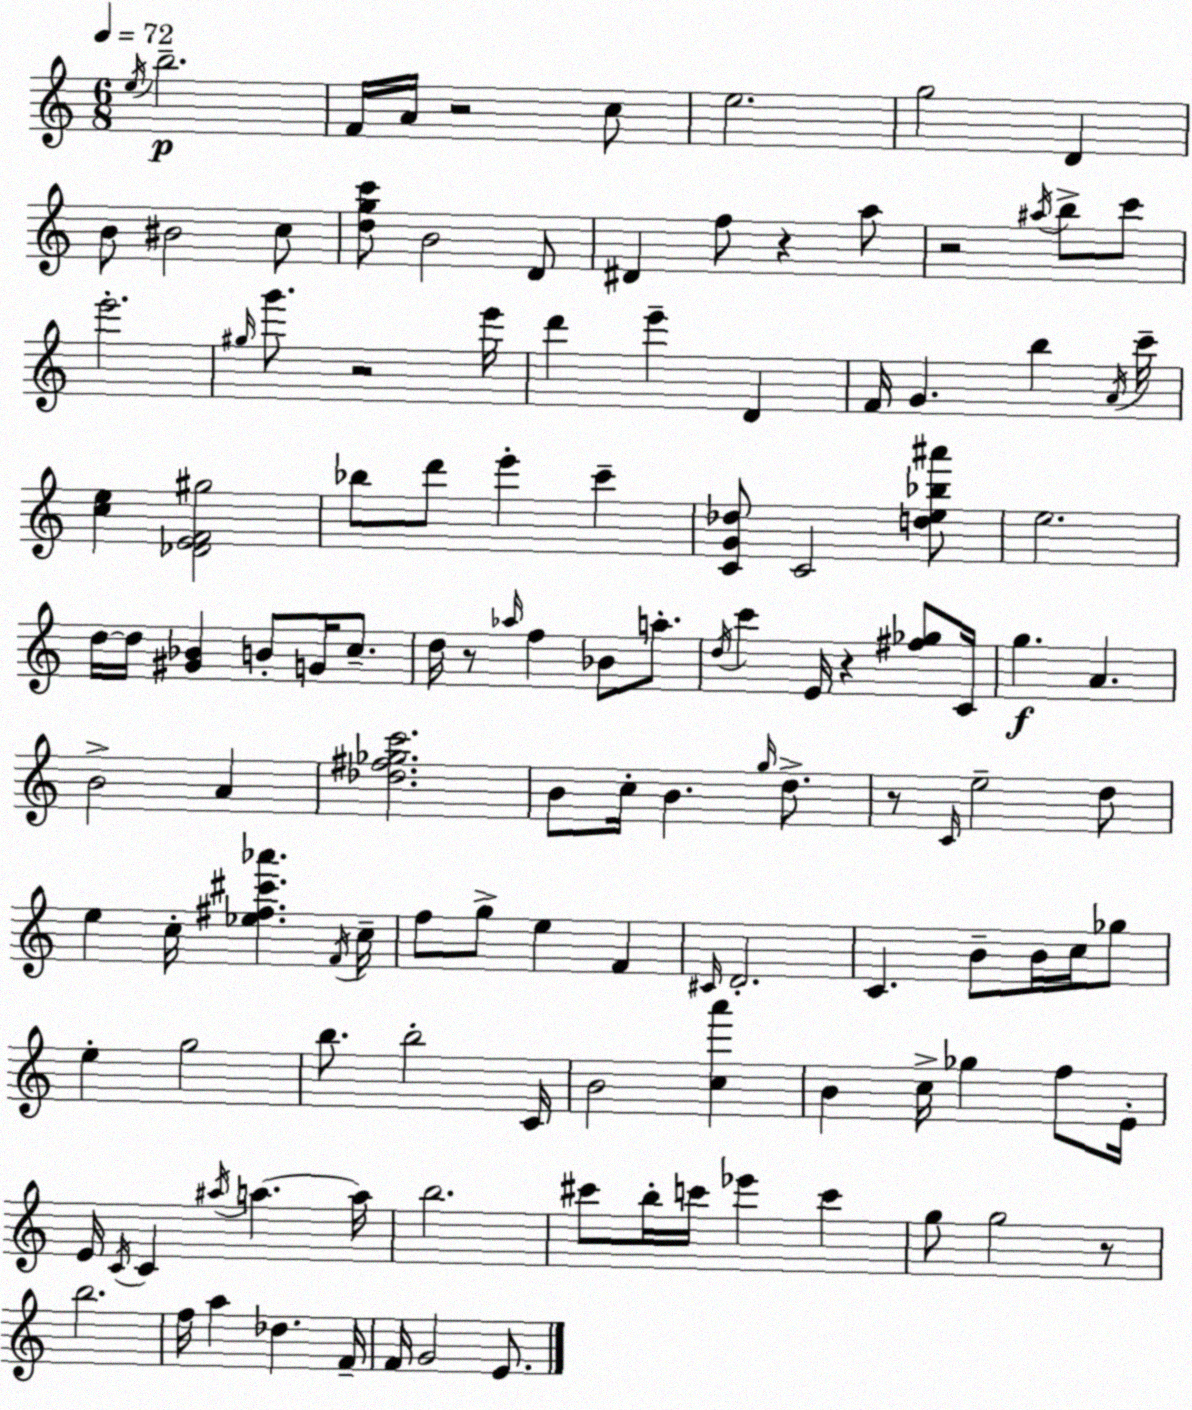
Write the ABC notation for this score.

X:1
T:
M:6/8
L:1/8
Q:1/4=72
K:C
{/e/2} !p!!tenuto!b6 | F/2 A/2 z4 c | e6 | g4 D2 |
B ^B4 c | [dgc'] B4 D | ^D2 f z2 a | z4 {/^a/2} !accent!b c' |
.e'6 | {^g/2} =g'3/2 z4 e'/2 | d'2 !tenuto!e'2 D2 | F/2 G3 b2 {/A/2} !tenuto!c'/2 |
[ce]2 [_DEF^g]4 | _b d' .e'2 !tenuto!c'2 | [CG_d] C4 [=de_b^a'] | e6 |
d/2- d/2 [^G_B]2 .=B =G/2 !tenuto!c3/2 | d/2 z {_a/2} f2 _B .=a3/2 | {/d/2} c'2 E/2 z2 [^f_g] C/2 | !f!g3 A3 |
!accent!B4 A2 | [_d^f_gc']6 | B .c/2 B3 {g/2} !accent!d3/2 | z {C/2} !tenuto!e4 d |
e2 .c/2 [_e^f^c'_a']3 {/=F/2} !tenuto!=c/2 | f !accent!g e2 F2 | {^C/2} .D6 | C3 !tenuto!B B/2 c/2 _g |
.e2 g4 | b3/2 .b4 C/2 | B4 [ca']2 | B2 !accent!c/2 _g2 f .E/2 |
E/2 {/C/2} C2 {/^a/2} =a3- =a/2 | b6 | ^c' .b/2 =c'/2 _e'2 =c'2 | g g4 z |
b6 | f/2 a2 _d3 !tenuto!F/2 | F/2 G4 E3/2 |]